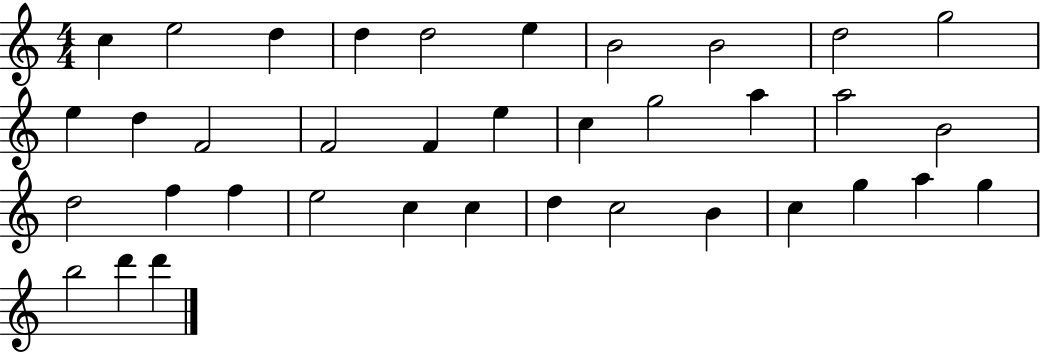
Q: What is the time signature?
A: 4/4